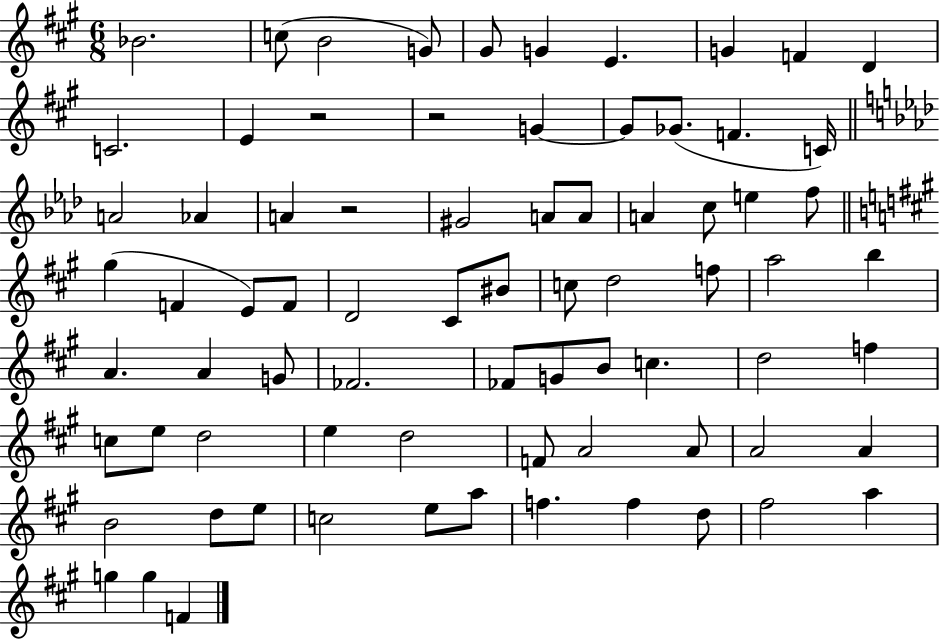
Bb4/h. C5/e B4/h G4/e G#4/e G4/q E4/q. G4/q F4/q D4/q C4/h. E4/q R/h R/h G4/q G4/e Gb4/e. F4/q. C4/s A4/h Ab4/q A4/q R/h G#4/h A4/e A4/e A4/q C5/e E5/q F5/e G#5/q F4/q E4/e F4/e D4/h C#4/e B#4/e C5/e D5/h F5/e A5/h B5/q A4/q. A4/q G4/e Fb4/h. Fb4/e G4/e B4/e C5/q. D5/h F5/q C5/e E5/e D5/h E5/q D5/h F4/e A4/h A4/e A4/h A4/q B4/h D5/e E5/e C5/h E5/e A5/e F5/q. F5/q D5/e F#5/h A5/q G5/q G5/q F4/q